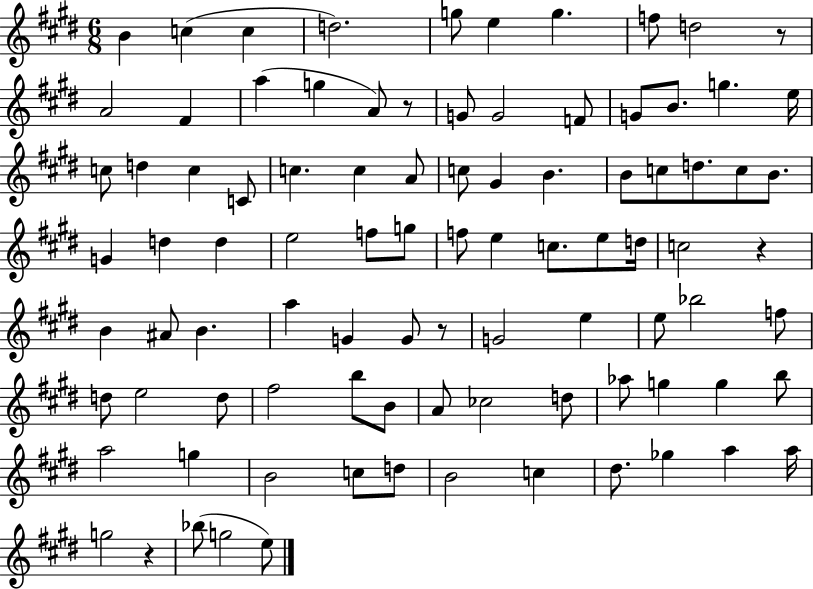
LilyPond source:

{
  \clef treble
  \numericTimeSignature
  \time 6/8
  \key e \major
  b'4 c''4( c''4 | d''2.) | g''8 e''4 g''4. | f''8 d''2 r8 | \break a'2 fis'4 | a''4( g''4 a'8) r8 | g'8 g'2 f'8 | g'8 b'8. g''4. e''16 | \break c''8 d''4 c''4 c'8 | c''4. c''4 a'8 | c''8 gis'4 b'4. | b'8 c''8 d''8. c''8 b'8. | \break g'4 d''4 d''4 | e''2 f''8 g''8 | f''8 e''4 c''8. e''8 d''16 | c''2 r4 | \break b'4 ais'8 b'4. | a''4 g'4 g'8 r8 | g'2 e''4 | e''8 bes''2 f''8 | \break d''8 e''2 d''8 | fis''2 b''8 b'8 | a'8 ces''2 d''8 | aes''8 g''4 g''4 b''8 | \break a''2 g''4 | b'2 c''8 d''8 | b'2 c''4 | dis''8. ges''4 a''4 a''16 | \break g''2 r4 | bes''8( g''2 e''8) | \bar "|."
}